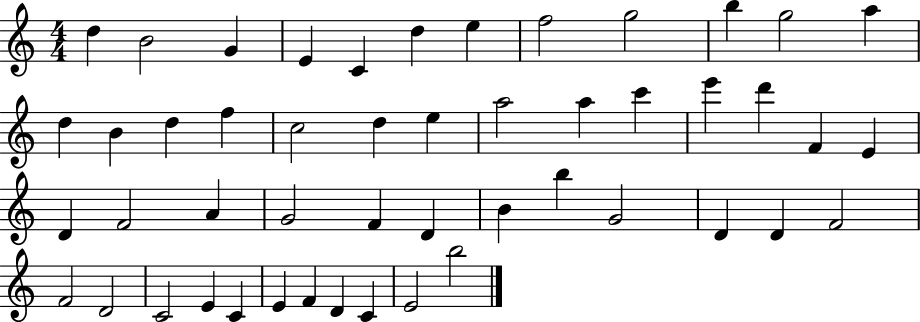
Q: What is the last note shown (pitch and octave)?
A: B5